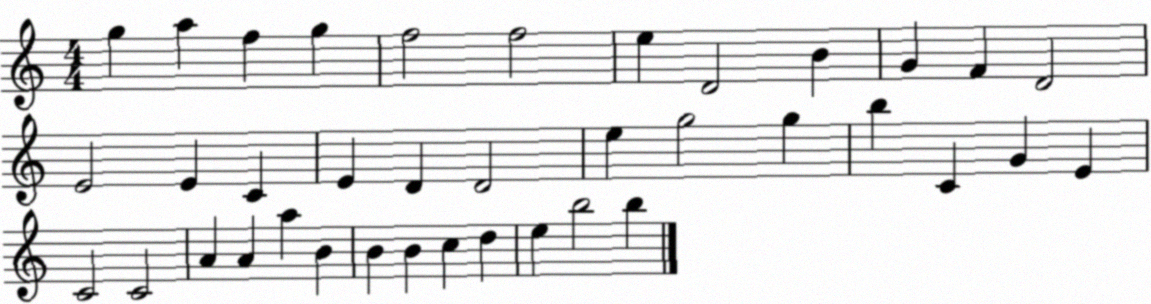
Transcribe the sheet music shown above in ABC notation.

X:1
T:
M:4/4
L:1/8
K:C
g2 a2 f2 g2 | f4 f4 | e2 D4 B2 | G2 F2 D4 |
E4 E2 C2 | E2 D2 D4 | e2 g4 g2 | b2 C2 G2 E2 |
C4 C4 | A2 A2 a2 B2 | B2 B2 c2 d2 | e2 b4 b2 |]